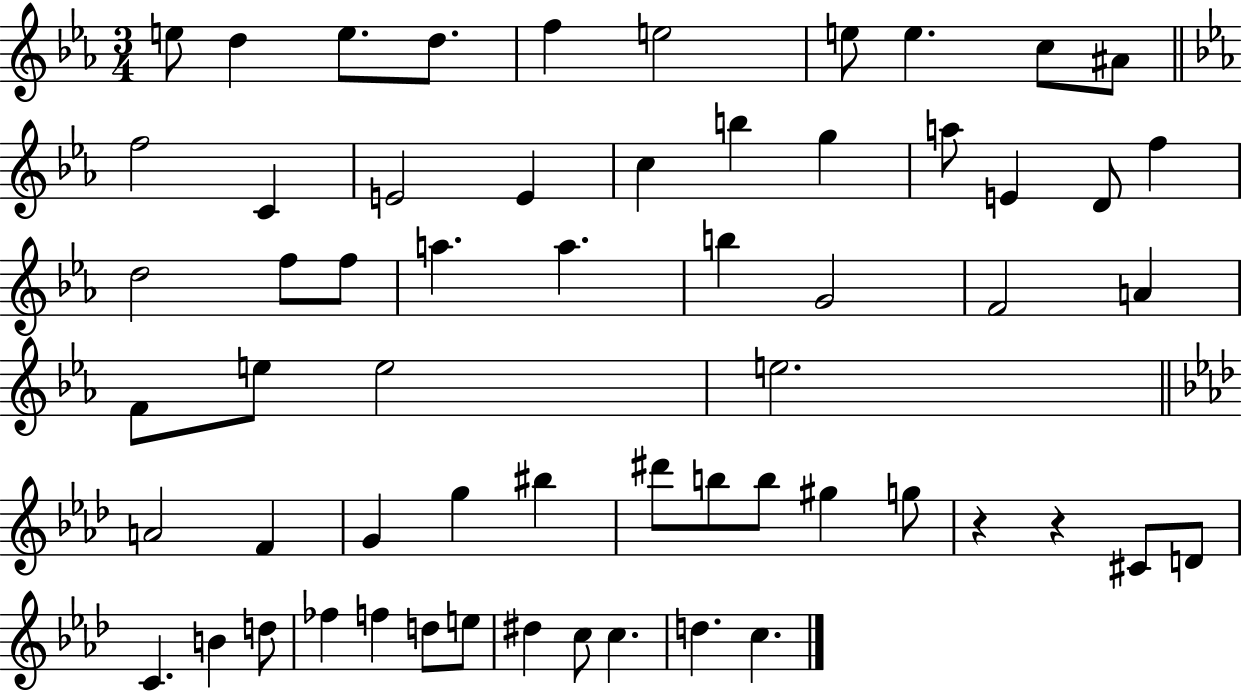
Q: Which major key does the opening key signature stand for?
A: Eb major